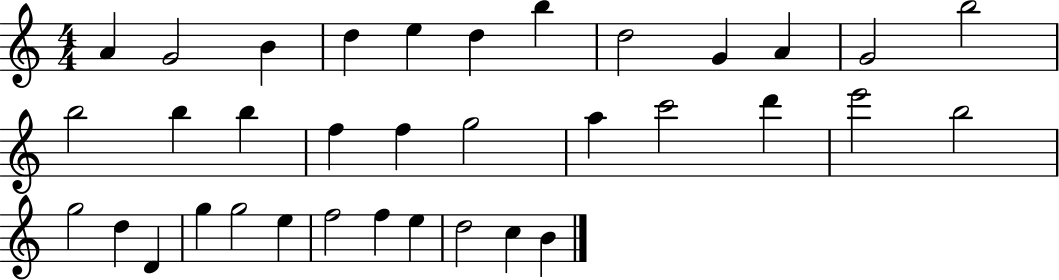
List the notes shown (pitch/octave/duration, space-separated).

A4/q G4/h B4/q D5/q E5/q D5/q B5/q D5/h G4/q A4/q G4/h B5/h B5/h B5/q B5/q F5/q F5/q G5/h A5/q C6/h D6/q E6/h B5/h G5/h D5/q D4/q G5/q G5/h E5/q F5/h F5/q E5/q D5/h C5/q B4/q